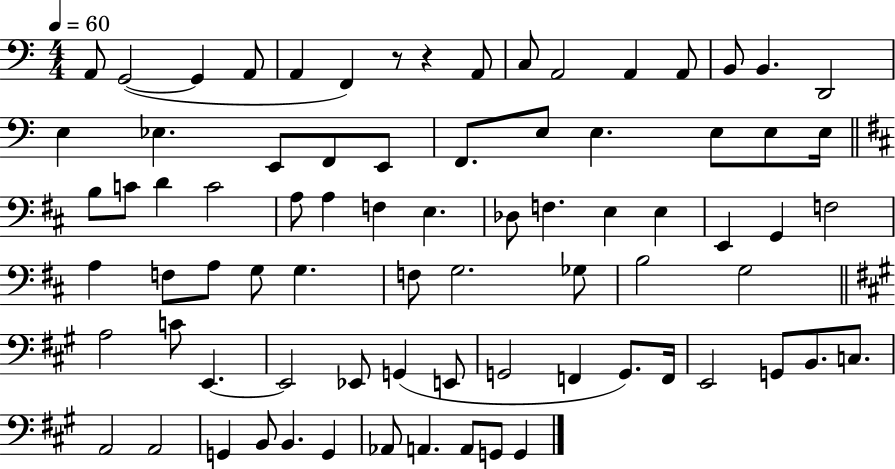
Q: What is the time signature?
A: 4/4